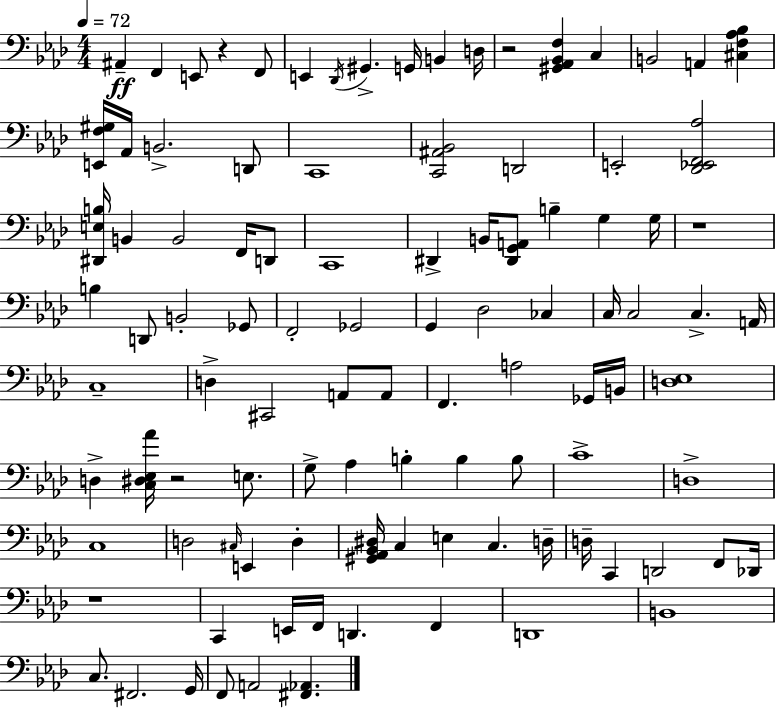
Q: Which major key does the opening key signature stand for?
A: Ab major